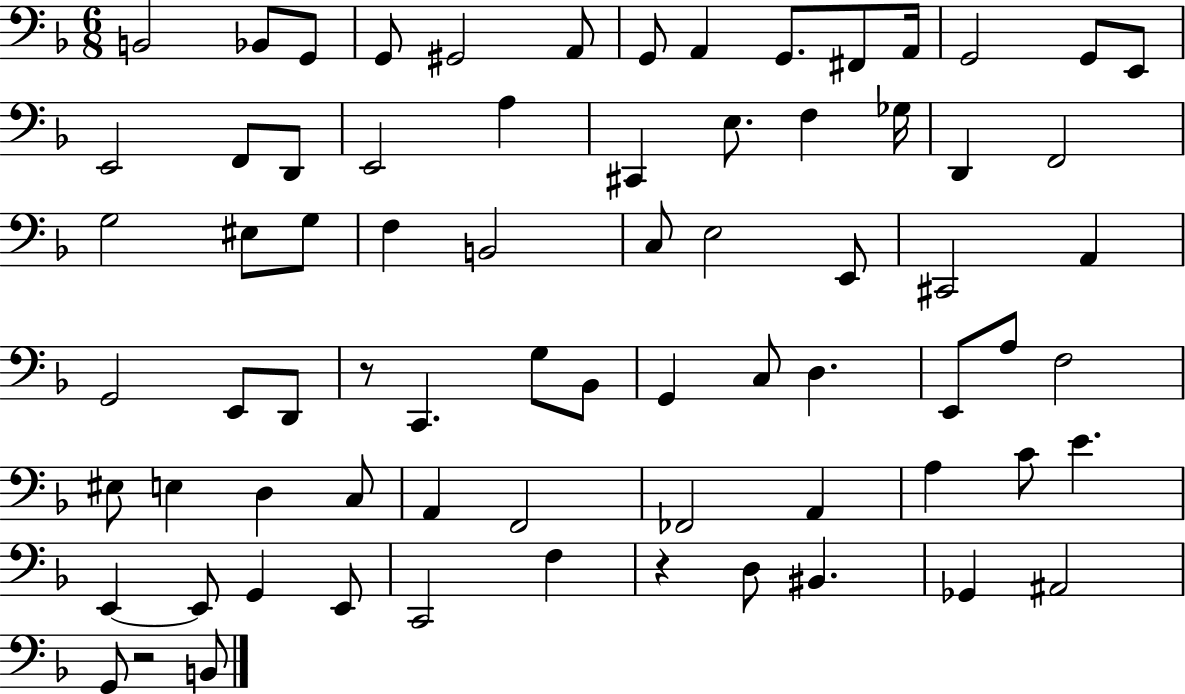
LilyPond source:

{
  \clef bass
  \numericTimeSignature
  \time 6/8
  \key f \major
  b,2 bes,8 g,8 | g,8 gis,2 a,8 | g,8 a,4 g,8. fis,8 a,16 | g,2 g,8 e,8 | \break e,2 f,8 d,8 | e,2 a4 | cis,4 e8. f4 ges16 | d,4 f,2 | \break g2 eis8 g8 | f4 b,2 | c8 e2 e,8 | cis,2 a,4 | \break g,2 e,8 d,8 | r8 c,4. g8 bes,8 | g,4 c8 d4. | e,8 a8 f2 | \break eis8 e4 d4 c8 | a,4 f,2 | fes,2 a,4 | a4 c'8 e'4. | \break e,4~ e,8 g,4 e,8 | c,2 f4 | r4 d8 bis,4. | ges,4 ais,2 | \break g,8 r2 b,8 | \bar "|."
}